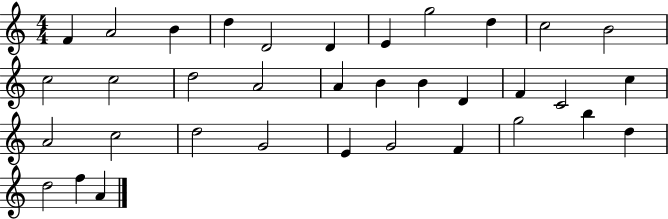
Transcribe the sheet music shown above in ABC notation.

X:1
T:
M:4/4
L:1/8
K:C
F2 A4 B2 | d2 D4 D2 | E2 g4 d2 | c4 B4 |
c4 c4 | d4 A4 | A2 B2 B2 D2 | F2 C4 c2 |
A4 c4 | d4 G4 | E2 G4 F2 | g4 b2 d2 |
d4 f2 A2 |]